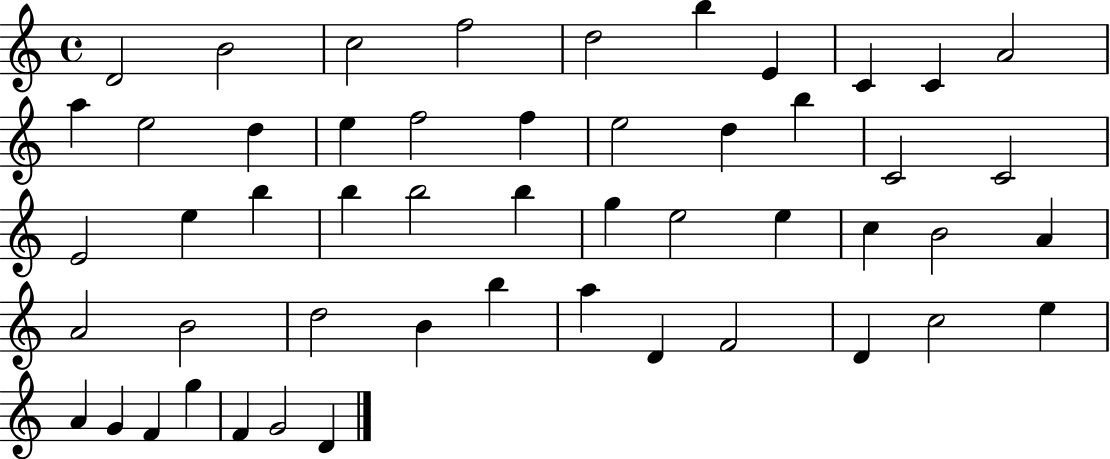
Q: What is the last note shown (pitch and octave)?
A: D4